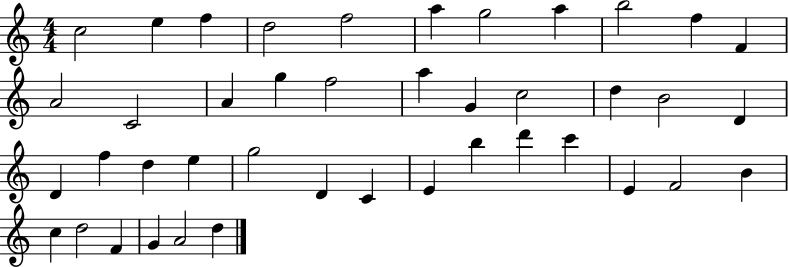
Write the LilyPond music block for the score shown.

{
  \clef treble
  \numericTimeSignature
  \time 4/4
  \key c \major
  c''2 e''4 f''4 | d''2 f''2 | a''4 g''2 a''4 | b''2 f''4 f'4 | \break a'2 c'2 | a'4 g''4 f''2 | a''4 g'4 c''2 | d''4 b'2 d'4 | \break d'4 f''4 d''4 e''4 | g''2 d'4 c'4 | e'4 b''4 d'''4 c'''4 | e'4 f'2 b'4 | \break c''4 d''2 f'4 | g'4 a'2 d''4 | \bar "|."
}